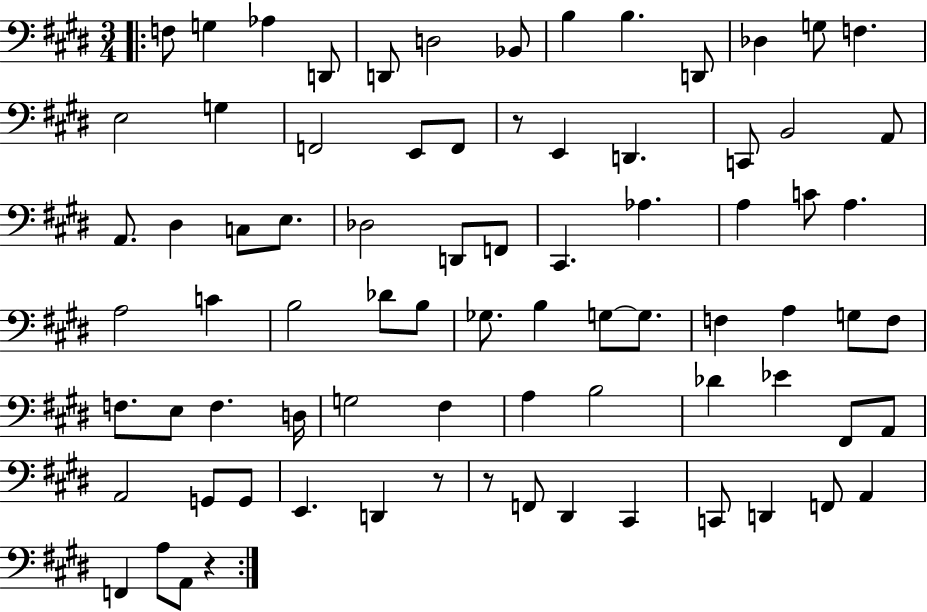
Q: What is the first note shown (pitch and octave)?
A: F3